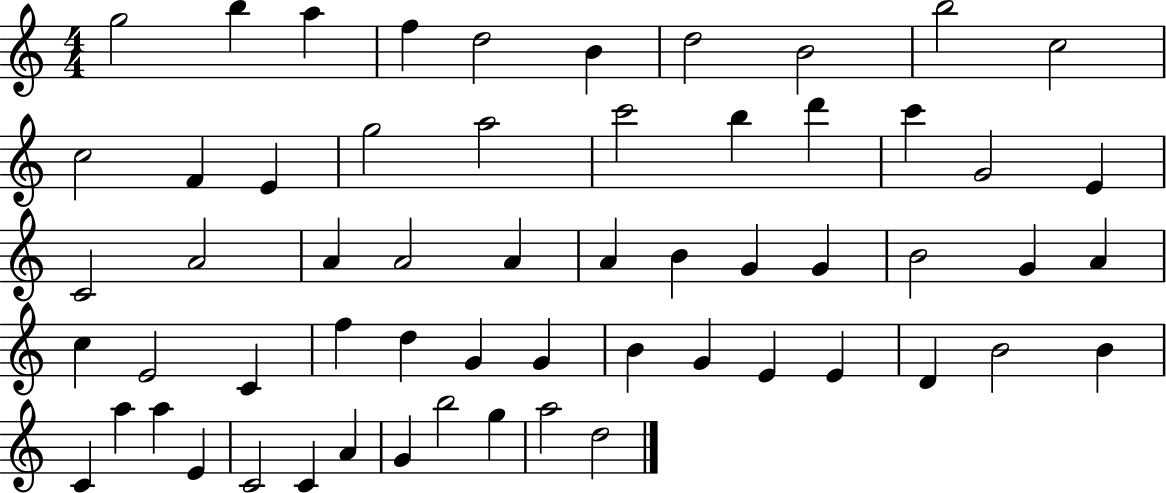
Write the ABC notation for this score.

X:1
T:
M:4/4
L:1/8
K:C
g4 b2 a2 | f2 d4 B2 | d4 B4 | b4 c4 |
c4 F2 E2 | g4 a4 | c'4 b2 d'2 | c'2 G4 E2 |
C4 A4 | A2 A4 A2 | A2 B2 G2 G2 | B4 G2 A2 |
c2 E4 C2 | f2 d2 G2 G2 | B2 G2 E2 E2 | D2 B4 B2 |
C2 a2 a2 E2 | C4 C2 A2 | G2 b4 g2 | a4 d4 |]